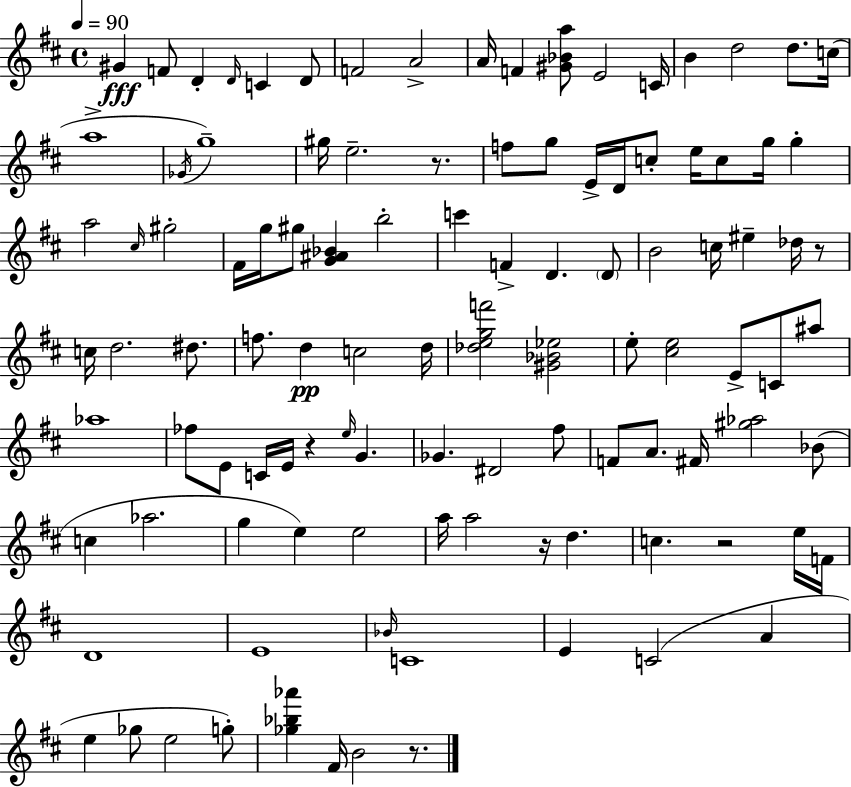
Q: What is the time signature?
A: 4/4